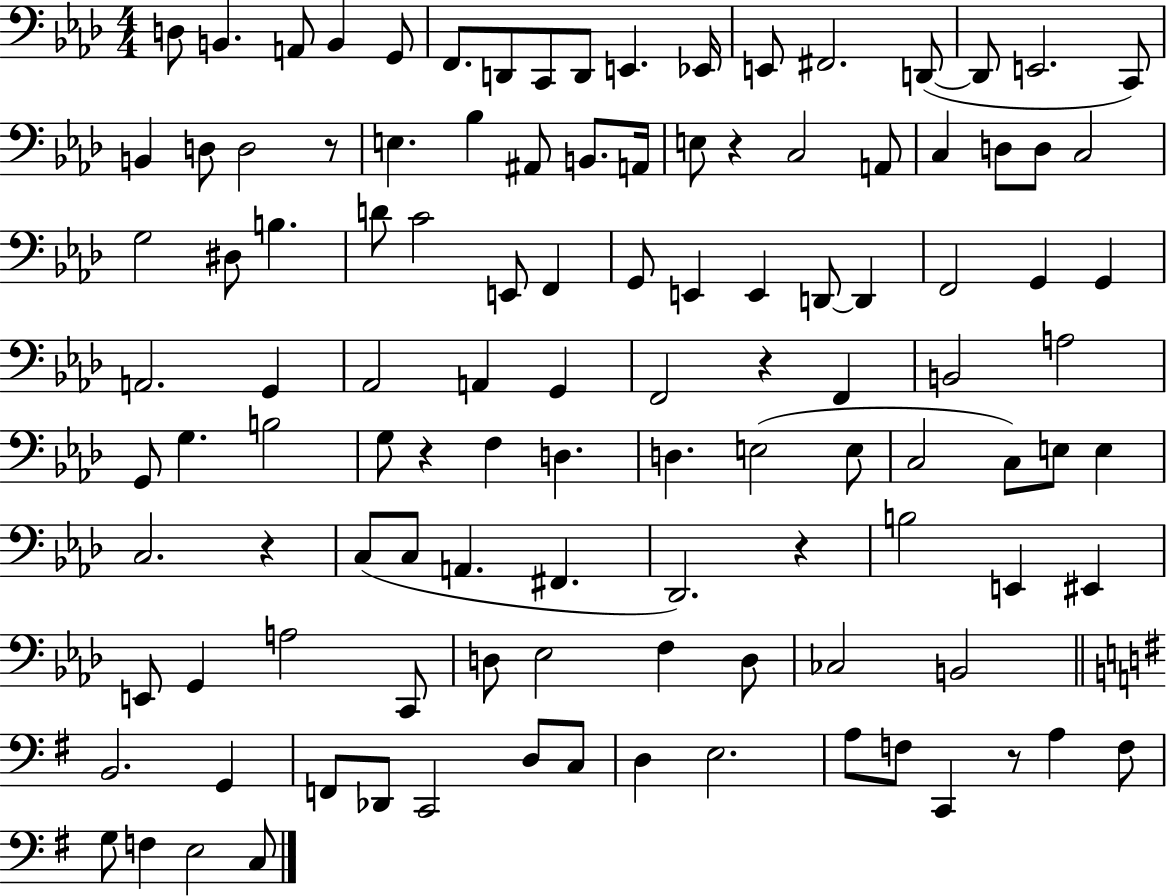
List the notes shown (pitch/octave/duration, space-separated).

D3/e B2/q. A2/e B2/q G2/e F2/e. D2/e C2/e D2/e E2/q. Eb2/s E2/e F#2/h. D2/e D2/e E2/h. C2/e B2/q D3/e D3/h R/e E3/q. Bb3/q A#2/e B2/e. A2/s E3/e R/q C3/h A2/e C3/q D3/e D3/e C3/h G3/h D#3/e B3/q. D4/e C4/h E2/e F2/q G2/e E2/q E2/q D2/e D2/q F2/h G2/q G2/q A2/h. G2/q Ab2/h A2/q G2/q F2/h R/q F2/q B2/h A3/h G2/e G3/q. B3/h G3/e R/q F3/q D3/q. D3/q. E3/h E3/e C3/h C3/e E3/e E3/q C3/h. R/q C3/e C3/e A2/q. F#2/q. Db2/h. R/q B3/h E2/q E#2/q E2/e G2/q A3/h C2/e D3/e Eb3/h F3/q D3/e Cb3/h B2/h B2/h. G2/q F2/e Db2/e C2/h D3/e C3/e D3/q E3/h. A3/e F3/e C2/q R/e A3/q F3/e G3/e F3/q E3/h C3/e